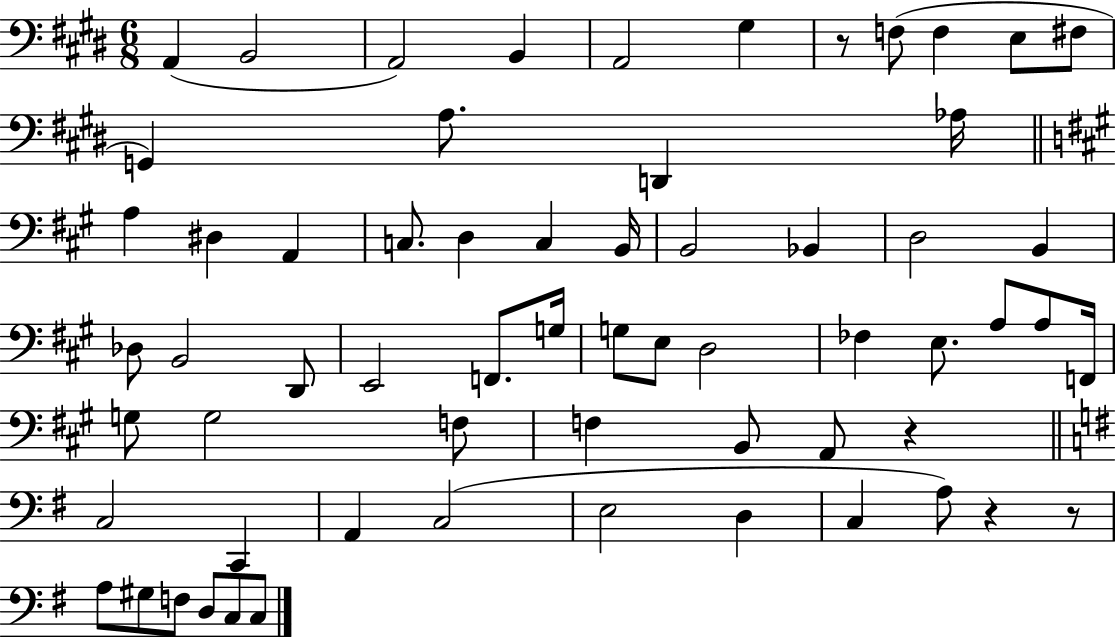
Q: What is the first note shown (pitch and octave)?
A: A2